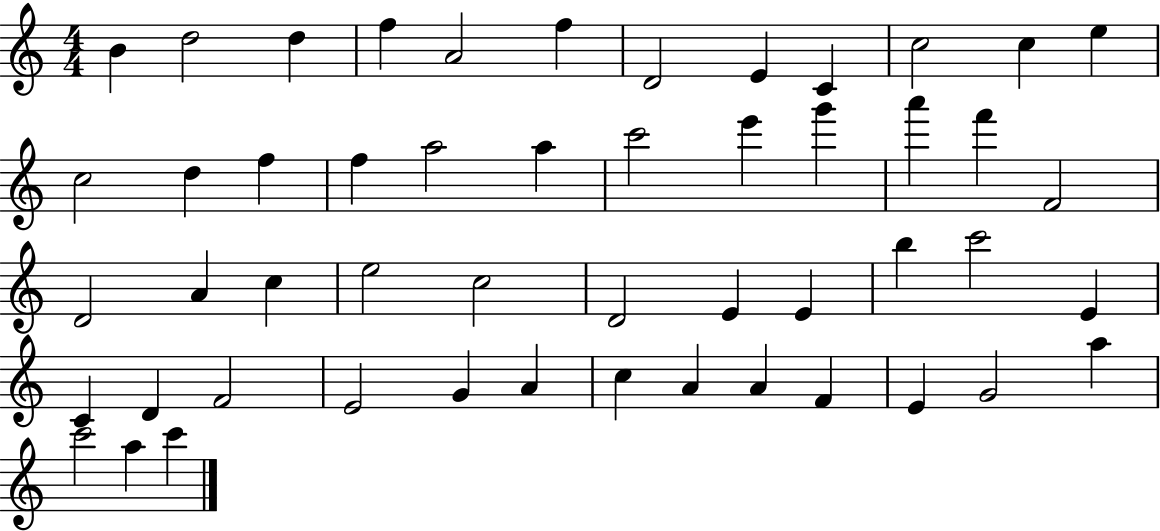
B4/q D5/h D5/q F5/q A4/h F5/q D4/h E4/q C4/q C5/h C5/q E5/q C5/h D5/q F5/q F5/q A5/h A5/q C6/h E6/q G6/q A6/q F6/q F4/h D4/h A4/q C5/q E5/h C5/h D4/h E4/q E4/q B5/q C6/h E4/q C4/q D4/q F4/h E4/h G4/q A4/q C5/q A4/q A4/q F4/q E4/q G4/h A5/q C6/h A5/q C6/q